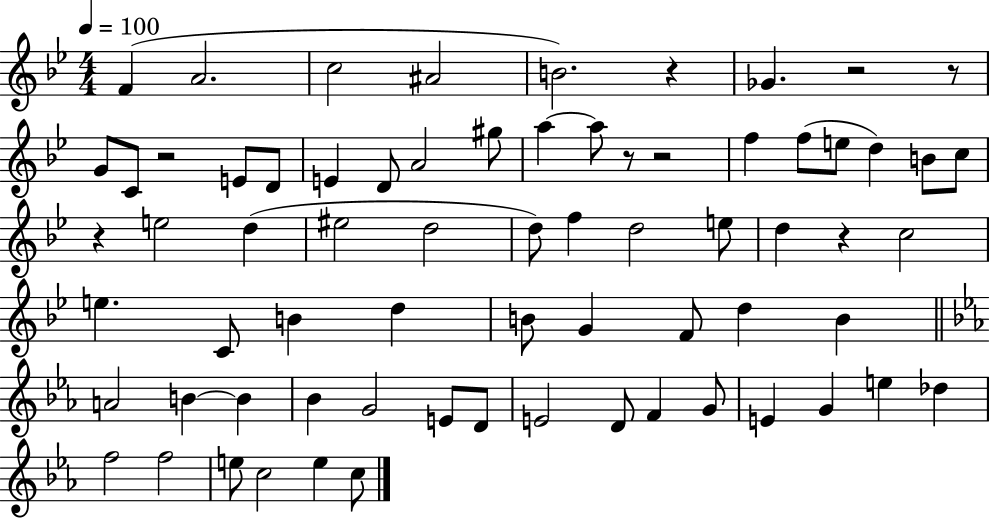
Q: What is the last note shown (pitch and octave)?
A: C5